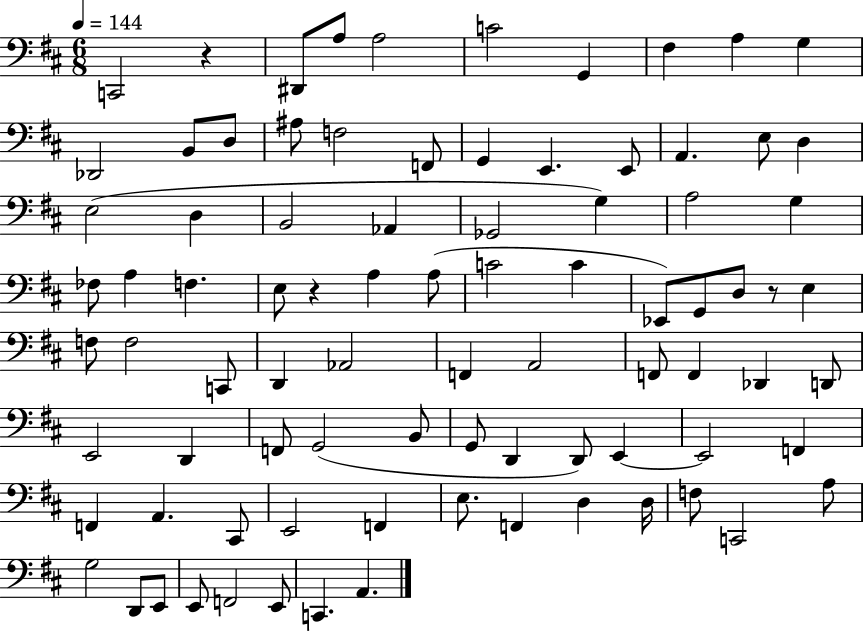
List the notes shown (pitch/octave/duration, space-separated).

C2/h R/q D#2/e A3/e A3/h C4/h G2/q F#3/q A3/q G3/q Db2/h B2/e D3/e A#3/e F3/h F2/e G2/q E2/q. E2/e A2/q. E3/e D3/q E3/h D3/q B2/h Ab2/q Gb2/h G3/q A3/h G3/q Fb3/e A3/q F3/q. E3/e R/q A3/q A3/e C4/h C4/q Eb2/e G2/e D3/e R/e E3/q F3/e F3/h C2/e D2/q Ab2/h F2/q A2/h F2/e F2/q Db2/q D2/e E2/h D2/q F2/e G2/h B2/e G2/e D2/q D2/e E2/q E2/h F2/q F2/q A2/q. C#2/e E2/h F2/q E3/e. F2/q D3/q D3/s F3/e C2/h A3/e G3/h D2/e E2/e E2/e F2/h E2/e C2/q. A2/q.